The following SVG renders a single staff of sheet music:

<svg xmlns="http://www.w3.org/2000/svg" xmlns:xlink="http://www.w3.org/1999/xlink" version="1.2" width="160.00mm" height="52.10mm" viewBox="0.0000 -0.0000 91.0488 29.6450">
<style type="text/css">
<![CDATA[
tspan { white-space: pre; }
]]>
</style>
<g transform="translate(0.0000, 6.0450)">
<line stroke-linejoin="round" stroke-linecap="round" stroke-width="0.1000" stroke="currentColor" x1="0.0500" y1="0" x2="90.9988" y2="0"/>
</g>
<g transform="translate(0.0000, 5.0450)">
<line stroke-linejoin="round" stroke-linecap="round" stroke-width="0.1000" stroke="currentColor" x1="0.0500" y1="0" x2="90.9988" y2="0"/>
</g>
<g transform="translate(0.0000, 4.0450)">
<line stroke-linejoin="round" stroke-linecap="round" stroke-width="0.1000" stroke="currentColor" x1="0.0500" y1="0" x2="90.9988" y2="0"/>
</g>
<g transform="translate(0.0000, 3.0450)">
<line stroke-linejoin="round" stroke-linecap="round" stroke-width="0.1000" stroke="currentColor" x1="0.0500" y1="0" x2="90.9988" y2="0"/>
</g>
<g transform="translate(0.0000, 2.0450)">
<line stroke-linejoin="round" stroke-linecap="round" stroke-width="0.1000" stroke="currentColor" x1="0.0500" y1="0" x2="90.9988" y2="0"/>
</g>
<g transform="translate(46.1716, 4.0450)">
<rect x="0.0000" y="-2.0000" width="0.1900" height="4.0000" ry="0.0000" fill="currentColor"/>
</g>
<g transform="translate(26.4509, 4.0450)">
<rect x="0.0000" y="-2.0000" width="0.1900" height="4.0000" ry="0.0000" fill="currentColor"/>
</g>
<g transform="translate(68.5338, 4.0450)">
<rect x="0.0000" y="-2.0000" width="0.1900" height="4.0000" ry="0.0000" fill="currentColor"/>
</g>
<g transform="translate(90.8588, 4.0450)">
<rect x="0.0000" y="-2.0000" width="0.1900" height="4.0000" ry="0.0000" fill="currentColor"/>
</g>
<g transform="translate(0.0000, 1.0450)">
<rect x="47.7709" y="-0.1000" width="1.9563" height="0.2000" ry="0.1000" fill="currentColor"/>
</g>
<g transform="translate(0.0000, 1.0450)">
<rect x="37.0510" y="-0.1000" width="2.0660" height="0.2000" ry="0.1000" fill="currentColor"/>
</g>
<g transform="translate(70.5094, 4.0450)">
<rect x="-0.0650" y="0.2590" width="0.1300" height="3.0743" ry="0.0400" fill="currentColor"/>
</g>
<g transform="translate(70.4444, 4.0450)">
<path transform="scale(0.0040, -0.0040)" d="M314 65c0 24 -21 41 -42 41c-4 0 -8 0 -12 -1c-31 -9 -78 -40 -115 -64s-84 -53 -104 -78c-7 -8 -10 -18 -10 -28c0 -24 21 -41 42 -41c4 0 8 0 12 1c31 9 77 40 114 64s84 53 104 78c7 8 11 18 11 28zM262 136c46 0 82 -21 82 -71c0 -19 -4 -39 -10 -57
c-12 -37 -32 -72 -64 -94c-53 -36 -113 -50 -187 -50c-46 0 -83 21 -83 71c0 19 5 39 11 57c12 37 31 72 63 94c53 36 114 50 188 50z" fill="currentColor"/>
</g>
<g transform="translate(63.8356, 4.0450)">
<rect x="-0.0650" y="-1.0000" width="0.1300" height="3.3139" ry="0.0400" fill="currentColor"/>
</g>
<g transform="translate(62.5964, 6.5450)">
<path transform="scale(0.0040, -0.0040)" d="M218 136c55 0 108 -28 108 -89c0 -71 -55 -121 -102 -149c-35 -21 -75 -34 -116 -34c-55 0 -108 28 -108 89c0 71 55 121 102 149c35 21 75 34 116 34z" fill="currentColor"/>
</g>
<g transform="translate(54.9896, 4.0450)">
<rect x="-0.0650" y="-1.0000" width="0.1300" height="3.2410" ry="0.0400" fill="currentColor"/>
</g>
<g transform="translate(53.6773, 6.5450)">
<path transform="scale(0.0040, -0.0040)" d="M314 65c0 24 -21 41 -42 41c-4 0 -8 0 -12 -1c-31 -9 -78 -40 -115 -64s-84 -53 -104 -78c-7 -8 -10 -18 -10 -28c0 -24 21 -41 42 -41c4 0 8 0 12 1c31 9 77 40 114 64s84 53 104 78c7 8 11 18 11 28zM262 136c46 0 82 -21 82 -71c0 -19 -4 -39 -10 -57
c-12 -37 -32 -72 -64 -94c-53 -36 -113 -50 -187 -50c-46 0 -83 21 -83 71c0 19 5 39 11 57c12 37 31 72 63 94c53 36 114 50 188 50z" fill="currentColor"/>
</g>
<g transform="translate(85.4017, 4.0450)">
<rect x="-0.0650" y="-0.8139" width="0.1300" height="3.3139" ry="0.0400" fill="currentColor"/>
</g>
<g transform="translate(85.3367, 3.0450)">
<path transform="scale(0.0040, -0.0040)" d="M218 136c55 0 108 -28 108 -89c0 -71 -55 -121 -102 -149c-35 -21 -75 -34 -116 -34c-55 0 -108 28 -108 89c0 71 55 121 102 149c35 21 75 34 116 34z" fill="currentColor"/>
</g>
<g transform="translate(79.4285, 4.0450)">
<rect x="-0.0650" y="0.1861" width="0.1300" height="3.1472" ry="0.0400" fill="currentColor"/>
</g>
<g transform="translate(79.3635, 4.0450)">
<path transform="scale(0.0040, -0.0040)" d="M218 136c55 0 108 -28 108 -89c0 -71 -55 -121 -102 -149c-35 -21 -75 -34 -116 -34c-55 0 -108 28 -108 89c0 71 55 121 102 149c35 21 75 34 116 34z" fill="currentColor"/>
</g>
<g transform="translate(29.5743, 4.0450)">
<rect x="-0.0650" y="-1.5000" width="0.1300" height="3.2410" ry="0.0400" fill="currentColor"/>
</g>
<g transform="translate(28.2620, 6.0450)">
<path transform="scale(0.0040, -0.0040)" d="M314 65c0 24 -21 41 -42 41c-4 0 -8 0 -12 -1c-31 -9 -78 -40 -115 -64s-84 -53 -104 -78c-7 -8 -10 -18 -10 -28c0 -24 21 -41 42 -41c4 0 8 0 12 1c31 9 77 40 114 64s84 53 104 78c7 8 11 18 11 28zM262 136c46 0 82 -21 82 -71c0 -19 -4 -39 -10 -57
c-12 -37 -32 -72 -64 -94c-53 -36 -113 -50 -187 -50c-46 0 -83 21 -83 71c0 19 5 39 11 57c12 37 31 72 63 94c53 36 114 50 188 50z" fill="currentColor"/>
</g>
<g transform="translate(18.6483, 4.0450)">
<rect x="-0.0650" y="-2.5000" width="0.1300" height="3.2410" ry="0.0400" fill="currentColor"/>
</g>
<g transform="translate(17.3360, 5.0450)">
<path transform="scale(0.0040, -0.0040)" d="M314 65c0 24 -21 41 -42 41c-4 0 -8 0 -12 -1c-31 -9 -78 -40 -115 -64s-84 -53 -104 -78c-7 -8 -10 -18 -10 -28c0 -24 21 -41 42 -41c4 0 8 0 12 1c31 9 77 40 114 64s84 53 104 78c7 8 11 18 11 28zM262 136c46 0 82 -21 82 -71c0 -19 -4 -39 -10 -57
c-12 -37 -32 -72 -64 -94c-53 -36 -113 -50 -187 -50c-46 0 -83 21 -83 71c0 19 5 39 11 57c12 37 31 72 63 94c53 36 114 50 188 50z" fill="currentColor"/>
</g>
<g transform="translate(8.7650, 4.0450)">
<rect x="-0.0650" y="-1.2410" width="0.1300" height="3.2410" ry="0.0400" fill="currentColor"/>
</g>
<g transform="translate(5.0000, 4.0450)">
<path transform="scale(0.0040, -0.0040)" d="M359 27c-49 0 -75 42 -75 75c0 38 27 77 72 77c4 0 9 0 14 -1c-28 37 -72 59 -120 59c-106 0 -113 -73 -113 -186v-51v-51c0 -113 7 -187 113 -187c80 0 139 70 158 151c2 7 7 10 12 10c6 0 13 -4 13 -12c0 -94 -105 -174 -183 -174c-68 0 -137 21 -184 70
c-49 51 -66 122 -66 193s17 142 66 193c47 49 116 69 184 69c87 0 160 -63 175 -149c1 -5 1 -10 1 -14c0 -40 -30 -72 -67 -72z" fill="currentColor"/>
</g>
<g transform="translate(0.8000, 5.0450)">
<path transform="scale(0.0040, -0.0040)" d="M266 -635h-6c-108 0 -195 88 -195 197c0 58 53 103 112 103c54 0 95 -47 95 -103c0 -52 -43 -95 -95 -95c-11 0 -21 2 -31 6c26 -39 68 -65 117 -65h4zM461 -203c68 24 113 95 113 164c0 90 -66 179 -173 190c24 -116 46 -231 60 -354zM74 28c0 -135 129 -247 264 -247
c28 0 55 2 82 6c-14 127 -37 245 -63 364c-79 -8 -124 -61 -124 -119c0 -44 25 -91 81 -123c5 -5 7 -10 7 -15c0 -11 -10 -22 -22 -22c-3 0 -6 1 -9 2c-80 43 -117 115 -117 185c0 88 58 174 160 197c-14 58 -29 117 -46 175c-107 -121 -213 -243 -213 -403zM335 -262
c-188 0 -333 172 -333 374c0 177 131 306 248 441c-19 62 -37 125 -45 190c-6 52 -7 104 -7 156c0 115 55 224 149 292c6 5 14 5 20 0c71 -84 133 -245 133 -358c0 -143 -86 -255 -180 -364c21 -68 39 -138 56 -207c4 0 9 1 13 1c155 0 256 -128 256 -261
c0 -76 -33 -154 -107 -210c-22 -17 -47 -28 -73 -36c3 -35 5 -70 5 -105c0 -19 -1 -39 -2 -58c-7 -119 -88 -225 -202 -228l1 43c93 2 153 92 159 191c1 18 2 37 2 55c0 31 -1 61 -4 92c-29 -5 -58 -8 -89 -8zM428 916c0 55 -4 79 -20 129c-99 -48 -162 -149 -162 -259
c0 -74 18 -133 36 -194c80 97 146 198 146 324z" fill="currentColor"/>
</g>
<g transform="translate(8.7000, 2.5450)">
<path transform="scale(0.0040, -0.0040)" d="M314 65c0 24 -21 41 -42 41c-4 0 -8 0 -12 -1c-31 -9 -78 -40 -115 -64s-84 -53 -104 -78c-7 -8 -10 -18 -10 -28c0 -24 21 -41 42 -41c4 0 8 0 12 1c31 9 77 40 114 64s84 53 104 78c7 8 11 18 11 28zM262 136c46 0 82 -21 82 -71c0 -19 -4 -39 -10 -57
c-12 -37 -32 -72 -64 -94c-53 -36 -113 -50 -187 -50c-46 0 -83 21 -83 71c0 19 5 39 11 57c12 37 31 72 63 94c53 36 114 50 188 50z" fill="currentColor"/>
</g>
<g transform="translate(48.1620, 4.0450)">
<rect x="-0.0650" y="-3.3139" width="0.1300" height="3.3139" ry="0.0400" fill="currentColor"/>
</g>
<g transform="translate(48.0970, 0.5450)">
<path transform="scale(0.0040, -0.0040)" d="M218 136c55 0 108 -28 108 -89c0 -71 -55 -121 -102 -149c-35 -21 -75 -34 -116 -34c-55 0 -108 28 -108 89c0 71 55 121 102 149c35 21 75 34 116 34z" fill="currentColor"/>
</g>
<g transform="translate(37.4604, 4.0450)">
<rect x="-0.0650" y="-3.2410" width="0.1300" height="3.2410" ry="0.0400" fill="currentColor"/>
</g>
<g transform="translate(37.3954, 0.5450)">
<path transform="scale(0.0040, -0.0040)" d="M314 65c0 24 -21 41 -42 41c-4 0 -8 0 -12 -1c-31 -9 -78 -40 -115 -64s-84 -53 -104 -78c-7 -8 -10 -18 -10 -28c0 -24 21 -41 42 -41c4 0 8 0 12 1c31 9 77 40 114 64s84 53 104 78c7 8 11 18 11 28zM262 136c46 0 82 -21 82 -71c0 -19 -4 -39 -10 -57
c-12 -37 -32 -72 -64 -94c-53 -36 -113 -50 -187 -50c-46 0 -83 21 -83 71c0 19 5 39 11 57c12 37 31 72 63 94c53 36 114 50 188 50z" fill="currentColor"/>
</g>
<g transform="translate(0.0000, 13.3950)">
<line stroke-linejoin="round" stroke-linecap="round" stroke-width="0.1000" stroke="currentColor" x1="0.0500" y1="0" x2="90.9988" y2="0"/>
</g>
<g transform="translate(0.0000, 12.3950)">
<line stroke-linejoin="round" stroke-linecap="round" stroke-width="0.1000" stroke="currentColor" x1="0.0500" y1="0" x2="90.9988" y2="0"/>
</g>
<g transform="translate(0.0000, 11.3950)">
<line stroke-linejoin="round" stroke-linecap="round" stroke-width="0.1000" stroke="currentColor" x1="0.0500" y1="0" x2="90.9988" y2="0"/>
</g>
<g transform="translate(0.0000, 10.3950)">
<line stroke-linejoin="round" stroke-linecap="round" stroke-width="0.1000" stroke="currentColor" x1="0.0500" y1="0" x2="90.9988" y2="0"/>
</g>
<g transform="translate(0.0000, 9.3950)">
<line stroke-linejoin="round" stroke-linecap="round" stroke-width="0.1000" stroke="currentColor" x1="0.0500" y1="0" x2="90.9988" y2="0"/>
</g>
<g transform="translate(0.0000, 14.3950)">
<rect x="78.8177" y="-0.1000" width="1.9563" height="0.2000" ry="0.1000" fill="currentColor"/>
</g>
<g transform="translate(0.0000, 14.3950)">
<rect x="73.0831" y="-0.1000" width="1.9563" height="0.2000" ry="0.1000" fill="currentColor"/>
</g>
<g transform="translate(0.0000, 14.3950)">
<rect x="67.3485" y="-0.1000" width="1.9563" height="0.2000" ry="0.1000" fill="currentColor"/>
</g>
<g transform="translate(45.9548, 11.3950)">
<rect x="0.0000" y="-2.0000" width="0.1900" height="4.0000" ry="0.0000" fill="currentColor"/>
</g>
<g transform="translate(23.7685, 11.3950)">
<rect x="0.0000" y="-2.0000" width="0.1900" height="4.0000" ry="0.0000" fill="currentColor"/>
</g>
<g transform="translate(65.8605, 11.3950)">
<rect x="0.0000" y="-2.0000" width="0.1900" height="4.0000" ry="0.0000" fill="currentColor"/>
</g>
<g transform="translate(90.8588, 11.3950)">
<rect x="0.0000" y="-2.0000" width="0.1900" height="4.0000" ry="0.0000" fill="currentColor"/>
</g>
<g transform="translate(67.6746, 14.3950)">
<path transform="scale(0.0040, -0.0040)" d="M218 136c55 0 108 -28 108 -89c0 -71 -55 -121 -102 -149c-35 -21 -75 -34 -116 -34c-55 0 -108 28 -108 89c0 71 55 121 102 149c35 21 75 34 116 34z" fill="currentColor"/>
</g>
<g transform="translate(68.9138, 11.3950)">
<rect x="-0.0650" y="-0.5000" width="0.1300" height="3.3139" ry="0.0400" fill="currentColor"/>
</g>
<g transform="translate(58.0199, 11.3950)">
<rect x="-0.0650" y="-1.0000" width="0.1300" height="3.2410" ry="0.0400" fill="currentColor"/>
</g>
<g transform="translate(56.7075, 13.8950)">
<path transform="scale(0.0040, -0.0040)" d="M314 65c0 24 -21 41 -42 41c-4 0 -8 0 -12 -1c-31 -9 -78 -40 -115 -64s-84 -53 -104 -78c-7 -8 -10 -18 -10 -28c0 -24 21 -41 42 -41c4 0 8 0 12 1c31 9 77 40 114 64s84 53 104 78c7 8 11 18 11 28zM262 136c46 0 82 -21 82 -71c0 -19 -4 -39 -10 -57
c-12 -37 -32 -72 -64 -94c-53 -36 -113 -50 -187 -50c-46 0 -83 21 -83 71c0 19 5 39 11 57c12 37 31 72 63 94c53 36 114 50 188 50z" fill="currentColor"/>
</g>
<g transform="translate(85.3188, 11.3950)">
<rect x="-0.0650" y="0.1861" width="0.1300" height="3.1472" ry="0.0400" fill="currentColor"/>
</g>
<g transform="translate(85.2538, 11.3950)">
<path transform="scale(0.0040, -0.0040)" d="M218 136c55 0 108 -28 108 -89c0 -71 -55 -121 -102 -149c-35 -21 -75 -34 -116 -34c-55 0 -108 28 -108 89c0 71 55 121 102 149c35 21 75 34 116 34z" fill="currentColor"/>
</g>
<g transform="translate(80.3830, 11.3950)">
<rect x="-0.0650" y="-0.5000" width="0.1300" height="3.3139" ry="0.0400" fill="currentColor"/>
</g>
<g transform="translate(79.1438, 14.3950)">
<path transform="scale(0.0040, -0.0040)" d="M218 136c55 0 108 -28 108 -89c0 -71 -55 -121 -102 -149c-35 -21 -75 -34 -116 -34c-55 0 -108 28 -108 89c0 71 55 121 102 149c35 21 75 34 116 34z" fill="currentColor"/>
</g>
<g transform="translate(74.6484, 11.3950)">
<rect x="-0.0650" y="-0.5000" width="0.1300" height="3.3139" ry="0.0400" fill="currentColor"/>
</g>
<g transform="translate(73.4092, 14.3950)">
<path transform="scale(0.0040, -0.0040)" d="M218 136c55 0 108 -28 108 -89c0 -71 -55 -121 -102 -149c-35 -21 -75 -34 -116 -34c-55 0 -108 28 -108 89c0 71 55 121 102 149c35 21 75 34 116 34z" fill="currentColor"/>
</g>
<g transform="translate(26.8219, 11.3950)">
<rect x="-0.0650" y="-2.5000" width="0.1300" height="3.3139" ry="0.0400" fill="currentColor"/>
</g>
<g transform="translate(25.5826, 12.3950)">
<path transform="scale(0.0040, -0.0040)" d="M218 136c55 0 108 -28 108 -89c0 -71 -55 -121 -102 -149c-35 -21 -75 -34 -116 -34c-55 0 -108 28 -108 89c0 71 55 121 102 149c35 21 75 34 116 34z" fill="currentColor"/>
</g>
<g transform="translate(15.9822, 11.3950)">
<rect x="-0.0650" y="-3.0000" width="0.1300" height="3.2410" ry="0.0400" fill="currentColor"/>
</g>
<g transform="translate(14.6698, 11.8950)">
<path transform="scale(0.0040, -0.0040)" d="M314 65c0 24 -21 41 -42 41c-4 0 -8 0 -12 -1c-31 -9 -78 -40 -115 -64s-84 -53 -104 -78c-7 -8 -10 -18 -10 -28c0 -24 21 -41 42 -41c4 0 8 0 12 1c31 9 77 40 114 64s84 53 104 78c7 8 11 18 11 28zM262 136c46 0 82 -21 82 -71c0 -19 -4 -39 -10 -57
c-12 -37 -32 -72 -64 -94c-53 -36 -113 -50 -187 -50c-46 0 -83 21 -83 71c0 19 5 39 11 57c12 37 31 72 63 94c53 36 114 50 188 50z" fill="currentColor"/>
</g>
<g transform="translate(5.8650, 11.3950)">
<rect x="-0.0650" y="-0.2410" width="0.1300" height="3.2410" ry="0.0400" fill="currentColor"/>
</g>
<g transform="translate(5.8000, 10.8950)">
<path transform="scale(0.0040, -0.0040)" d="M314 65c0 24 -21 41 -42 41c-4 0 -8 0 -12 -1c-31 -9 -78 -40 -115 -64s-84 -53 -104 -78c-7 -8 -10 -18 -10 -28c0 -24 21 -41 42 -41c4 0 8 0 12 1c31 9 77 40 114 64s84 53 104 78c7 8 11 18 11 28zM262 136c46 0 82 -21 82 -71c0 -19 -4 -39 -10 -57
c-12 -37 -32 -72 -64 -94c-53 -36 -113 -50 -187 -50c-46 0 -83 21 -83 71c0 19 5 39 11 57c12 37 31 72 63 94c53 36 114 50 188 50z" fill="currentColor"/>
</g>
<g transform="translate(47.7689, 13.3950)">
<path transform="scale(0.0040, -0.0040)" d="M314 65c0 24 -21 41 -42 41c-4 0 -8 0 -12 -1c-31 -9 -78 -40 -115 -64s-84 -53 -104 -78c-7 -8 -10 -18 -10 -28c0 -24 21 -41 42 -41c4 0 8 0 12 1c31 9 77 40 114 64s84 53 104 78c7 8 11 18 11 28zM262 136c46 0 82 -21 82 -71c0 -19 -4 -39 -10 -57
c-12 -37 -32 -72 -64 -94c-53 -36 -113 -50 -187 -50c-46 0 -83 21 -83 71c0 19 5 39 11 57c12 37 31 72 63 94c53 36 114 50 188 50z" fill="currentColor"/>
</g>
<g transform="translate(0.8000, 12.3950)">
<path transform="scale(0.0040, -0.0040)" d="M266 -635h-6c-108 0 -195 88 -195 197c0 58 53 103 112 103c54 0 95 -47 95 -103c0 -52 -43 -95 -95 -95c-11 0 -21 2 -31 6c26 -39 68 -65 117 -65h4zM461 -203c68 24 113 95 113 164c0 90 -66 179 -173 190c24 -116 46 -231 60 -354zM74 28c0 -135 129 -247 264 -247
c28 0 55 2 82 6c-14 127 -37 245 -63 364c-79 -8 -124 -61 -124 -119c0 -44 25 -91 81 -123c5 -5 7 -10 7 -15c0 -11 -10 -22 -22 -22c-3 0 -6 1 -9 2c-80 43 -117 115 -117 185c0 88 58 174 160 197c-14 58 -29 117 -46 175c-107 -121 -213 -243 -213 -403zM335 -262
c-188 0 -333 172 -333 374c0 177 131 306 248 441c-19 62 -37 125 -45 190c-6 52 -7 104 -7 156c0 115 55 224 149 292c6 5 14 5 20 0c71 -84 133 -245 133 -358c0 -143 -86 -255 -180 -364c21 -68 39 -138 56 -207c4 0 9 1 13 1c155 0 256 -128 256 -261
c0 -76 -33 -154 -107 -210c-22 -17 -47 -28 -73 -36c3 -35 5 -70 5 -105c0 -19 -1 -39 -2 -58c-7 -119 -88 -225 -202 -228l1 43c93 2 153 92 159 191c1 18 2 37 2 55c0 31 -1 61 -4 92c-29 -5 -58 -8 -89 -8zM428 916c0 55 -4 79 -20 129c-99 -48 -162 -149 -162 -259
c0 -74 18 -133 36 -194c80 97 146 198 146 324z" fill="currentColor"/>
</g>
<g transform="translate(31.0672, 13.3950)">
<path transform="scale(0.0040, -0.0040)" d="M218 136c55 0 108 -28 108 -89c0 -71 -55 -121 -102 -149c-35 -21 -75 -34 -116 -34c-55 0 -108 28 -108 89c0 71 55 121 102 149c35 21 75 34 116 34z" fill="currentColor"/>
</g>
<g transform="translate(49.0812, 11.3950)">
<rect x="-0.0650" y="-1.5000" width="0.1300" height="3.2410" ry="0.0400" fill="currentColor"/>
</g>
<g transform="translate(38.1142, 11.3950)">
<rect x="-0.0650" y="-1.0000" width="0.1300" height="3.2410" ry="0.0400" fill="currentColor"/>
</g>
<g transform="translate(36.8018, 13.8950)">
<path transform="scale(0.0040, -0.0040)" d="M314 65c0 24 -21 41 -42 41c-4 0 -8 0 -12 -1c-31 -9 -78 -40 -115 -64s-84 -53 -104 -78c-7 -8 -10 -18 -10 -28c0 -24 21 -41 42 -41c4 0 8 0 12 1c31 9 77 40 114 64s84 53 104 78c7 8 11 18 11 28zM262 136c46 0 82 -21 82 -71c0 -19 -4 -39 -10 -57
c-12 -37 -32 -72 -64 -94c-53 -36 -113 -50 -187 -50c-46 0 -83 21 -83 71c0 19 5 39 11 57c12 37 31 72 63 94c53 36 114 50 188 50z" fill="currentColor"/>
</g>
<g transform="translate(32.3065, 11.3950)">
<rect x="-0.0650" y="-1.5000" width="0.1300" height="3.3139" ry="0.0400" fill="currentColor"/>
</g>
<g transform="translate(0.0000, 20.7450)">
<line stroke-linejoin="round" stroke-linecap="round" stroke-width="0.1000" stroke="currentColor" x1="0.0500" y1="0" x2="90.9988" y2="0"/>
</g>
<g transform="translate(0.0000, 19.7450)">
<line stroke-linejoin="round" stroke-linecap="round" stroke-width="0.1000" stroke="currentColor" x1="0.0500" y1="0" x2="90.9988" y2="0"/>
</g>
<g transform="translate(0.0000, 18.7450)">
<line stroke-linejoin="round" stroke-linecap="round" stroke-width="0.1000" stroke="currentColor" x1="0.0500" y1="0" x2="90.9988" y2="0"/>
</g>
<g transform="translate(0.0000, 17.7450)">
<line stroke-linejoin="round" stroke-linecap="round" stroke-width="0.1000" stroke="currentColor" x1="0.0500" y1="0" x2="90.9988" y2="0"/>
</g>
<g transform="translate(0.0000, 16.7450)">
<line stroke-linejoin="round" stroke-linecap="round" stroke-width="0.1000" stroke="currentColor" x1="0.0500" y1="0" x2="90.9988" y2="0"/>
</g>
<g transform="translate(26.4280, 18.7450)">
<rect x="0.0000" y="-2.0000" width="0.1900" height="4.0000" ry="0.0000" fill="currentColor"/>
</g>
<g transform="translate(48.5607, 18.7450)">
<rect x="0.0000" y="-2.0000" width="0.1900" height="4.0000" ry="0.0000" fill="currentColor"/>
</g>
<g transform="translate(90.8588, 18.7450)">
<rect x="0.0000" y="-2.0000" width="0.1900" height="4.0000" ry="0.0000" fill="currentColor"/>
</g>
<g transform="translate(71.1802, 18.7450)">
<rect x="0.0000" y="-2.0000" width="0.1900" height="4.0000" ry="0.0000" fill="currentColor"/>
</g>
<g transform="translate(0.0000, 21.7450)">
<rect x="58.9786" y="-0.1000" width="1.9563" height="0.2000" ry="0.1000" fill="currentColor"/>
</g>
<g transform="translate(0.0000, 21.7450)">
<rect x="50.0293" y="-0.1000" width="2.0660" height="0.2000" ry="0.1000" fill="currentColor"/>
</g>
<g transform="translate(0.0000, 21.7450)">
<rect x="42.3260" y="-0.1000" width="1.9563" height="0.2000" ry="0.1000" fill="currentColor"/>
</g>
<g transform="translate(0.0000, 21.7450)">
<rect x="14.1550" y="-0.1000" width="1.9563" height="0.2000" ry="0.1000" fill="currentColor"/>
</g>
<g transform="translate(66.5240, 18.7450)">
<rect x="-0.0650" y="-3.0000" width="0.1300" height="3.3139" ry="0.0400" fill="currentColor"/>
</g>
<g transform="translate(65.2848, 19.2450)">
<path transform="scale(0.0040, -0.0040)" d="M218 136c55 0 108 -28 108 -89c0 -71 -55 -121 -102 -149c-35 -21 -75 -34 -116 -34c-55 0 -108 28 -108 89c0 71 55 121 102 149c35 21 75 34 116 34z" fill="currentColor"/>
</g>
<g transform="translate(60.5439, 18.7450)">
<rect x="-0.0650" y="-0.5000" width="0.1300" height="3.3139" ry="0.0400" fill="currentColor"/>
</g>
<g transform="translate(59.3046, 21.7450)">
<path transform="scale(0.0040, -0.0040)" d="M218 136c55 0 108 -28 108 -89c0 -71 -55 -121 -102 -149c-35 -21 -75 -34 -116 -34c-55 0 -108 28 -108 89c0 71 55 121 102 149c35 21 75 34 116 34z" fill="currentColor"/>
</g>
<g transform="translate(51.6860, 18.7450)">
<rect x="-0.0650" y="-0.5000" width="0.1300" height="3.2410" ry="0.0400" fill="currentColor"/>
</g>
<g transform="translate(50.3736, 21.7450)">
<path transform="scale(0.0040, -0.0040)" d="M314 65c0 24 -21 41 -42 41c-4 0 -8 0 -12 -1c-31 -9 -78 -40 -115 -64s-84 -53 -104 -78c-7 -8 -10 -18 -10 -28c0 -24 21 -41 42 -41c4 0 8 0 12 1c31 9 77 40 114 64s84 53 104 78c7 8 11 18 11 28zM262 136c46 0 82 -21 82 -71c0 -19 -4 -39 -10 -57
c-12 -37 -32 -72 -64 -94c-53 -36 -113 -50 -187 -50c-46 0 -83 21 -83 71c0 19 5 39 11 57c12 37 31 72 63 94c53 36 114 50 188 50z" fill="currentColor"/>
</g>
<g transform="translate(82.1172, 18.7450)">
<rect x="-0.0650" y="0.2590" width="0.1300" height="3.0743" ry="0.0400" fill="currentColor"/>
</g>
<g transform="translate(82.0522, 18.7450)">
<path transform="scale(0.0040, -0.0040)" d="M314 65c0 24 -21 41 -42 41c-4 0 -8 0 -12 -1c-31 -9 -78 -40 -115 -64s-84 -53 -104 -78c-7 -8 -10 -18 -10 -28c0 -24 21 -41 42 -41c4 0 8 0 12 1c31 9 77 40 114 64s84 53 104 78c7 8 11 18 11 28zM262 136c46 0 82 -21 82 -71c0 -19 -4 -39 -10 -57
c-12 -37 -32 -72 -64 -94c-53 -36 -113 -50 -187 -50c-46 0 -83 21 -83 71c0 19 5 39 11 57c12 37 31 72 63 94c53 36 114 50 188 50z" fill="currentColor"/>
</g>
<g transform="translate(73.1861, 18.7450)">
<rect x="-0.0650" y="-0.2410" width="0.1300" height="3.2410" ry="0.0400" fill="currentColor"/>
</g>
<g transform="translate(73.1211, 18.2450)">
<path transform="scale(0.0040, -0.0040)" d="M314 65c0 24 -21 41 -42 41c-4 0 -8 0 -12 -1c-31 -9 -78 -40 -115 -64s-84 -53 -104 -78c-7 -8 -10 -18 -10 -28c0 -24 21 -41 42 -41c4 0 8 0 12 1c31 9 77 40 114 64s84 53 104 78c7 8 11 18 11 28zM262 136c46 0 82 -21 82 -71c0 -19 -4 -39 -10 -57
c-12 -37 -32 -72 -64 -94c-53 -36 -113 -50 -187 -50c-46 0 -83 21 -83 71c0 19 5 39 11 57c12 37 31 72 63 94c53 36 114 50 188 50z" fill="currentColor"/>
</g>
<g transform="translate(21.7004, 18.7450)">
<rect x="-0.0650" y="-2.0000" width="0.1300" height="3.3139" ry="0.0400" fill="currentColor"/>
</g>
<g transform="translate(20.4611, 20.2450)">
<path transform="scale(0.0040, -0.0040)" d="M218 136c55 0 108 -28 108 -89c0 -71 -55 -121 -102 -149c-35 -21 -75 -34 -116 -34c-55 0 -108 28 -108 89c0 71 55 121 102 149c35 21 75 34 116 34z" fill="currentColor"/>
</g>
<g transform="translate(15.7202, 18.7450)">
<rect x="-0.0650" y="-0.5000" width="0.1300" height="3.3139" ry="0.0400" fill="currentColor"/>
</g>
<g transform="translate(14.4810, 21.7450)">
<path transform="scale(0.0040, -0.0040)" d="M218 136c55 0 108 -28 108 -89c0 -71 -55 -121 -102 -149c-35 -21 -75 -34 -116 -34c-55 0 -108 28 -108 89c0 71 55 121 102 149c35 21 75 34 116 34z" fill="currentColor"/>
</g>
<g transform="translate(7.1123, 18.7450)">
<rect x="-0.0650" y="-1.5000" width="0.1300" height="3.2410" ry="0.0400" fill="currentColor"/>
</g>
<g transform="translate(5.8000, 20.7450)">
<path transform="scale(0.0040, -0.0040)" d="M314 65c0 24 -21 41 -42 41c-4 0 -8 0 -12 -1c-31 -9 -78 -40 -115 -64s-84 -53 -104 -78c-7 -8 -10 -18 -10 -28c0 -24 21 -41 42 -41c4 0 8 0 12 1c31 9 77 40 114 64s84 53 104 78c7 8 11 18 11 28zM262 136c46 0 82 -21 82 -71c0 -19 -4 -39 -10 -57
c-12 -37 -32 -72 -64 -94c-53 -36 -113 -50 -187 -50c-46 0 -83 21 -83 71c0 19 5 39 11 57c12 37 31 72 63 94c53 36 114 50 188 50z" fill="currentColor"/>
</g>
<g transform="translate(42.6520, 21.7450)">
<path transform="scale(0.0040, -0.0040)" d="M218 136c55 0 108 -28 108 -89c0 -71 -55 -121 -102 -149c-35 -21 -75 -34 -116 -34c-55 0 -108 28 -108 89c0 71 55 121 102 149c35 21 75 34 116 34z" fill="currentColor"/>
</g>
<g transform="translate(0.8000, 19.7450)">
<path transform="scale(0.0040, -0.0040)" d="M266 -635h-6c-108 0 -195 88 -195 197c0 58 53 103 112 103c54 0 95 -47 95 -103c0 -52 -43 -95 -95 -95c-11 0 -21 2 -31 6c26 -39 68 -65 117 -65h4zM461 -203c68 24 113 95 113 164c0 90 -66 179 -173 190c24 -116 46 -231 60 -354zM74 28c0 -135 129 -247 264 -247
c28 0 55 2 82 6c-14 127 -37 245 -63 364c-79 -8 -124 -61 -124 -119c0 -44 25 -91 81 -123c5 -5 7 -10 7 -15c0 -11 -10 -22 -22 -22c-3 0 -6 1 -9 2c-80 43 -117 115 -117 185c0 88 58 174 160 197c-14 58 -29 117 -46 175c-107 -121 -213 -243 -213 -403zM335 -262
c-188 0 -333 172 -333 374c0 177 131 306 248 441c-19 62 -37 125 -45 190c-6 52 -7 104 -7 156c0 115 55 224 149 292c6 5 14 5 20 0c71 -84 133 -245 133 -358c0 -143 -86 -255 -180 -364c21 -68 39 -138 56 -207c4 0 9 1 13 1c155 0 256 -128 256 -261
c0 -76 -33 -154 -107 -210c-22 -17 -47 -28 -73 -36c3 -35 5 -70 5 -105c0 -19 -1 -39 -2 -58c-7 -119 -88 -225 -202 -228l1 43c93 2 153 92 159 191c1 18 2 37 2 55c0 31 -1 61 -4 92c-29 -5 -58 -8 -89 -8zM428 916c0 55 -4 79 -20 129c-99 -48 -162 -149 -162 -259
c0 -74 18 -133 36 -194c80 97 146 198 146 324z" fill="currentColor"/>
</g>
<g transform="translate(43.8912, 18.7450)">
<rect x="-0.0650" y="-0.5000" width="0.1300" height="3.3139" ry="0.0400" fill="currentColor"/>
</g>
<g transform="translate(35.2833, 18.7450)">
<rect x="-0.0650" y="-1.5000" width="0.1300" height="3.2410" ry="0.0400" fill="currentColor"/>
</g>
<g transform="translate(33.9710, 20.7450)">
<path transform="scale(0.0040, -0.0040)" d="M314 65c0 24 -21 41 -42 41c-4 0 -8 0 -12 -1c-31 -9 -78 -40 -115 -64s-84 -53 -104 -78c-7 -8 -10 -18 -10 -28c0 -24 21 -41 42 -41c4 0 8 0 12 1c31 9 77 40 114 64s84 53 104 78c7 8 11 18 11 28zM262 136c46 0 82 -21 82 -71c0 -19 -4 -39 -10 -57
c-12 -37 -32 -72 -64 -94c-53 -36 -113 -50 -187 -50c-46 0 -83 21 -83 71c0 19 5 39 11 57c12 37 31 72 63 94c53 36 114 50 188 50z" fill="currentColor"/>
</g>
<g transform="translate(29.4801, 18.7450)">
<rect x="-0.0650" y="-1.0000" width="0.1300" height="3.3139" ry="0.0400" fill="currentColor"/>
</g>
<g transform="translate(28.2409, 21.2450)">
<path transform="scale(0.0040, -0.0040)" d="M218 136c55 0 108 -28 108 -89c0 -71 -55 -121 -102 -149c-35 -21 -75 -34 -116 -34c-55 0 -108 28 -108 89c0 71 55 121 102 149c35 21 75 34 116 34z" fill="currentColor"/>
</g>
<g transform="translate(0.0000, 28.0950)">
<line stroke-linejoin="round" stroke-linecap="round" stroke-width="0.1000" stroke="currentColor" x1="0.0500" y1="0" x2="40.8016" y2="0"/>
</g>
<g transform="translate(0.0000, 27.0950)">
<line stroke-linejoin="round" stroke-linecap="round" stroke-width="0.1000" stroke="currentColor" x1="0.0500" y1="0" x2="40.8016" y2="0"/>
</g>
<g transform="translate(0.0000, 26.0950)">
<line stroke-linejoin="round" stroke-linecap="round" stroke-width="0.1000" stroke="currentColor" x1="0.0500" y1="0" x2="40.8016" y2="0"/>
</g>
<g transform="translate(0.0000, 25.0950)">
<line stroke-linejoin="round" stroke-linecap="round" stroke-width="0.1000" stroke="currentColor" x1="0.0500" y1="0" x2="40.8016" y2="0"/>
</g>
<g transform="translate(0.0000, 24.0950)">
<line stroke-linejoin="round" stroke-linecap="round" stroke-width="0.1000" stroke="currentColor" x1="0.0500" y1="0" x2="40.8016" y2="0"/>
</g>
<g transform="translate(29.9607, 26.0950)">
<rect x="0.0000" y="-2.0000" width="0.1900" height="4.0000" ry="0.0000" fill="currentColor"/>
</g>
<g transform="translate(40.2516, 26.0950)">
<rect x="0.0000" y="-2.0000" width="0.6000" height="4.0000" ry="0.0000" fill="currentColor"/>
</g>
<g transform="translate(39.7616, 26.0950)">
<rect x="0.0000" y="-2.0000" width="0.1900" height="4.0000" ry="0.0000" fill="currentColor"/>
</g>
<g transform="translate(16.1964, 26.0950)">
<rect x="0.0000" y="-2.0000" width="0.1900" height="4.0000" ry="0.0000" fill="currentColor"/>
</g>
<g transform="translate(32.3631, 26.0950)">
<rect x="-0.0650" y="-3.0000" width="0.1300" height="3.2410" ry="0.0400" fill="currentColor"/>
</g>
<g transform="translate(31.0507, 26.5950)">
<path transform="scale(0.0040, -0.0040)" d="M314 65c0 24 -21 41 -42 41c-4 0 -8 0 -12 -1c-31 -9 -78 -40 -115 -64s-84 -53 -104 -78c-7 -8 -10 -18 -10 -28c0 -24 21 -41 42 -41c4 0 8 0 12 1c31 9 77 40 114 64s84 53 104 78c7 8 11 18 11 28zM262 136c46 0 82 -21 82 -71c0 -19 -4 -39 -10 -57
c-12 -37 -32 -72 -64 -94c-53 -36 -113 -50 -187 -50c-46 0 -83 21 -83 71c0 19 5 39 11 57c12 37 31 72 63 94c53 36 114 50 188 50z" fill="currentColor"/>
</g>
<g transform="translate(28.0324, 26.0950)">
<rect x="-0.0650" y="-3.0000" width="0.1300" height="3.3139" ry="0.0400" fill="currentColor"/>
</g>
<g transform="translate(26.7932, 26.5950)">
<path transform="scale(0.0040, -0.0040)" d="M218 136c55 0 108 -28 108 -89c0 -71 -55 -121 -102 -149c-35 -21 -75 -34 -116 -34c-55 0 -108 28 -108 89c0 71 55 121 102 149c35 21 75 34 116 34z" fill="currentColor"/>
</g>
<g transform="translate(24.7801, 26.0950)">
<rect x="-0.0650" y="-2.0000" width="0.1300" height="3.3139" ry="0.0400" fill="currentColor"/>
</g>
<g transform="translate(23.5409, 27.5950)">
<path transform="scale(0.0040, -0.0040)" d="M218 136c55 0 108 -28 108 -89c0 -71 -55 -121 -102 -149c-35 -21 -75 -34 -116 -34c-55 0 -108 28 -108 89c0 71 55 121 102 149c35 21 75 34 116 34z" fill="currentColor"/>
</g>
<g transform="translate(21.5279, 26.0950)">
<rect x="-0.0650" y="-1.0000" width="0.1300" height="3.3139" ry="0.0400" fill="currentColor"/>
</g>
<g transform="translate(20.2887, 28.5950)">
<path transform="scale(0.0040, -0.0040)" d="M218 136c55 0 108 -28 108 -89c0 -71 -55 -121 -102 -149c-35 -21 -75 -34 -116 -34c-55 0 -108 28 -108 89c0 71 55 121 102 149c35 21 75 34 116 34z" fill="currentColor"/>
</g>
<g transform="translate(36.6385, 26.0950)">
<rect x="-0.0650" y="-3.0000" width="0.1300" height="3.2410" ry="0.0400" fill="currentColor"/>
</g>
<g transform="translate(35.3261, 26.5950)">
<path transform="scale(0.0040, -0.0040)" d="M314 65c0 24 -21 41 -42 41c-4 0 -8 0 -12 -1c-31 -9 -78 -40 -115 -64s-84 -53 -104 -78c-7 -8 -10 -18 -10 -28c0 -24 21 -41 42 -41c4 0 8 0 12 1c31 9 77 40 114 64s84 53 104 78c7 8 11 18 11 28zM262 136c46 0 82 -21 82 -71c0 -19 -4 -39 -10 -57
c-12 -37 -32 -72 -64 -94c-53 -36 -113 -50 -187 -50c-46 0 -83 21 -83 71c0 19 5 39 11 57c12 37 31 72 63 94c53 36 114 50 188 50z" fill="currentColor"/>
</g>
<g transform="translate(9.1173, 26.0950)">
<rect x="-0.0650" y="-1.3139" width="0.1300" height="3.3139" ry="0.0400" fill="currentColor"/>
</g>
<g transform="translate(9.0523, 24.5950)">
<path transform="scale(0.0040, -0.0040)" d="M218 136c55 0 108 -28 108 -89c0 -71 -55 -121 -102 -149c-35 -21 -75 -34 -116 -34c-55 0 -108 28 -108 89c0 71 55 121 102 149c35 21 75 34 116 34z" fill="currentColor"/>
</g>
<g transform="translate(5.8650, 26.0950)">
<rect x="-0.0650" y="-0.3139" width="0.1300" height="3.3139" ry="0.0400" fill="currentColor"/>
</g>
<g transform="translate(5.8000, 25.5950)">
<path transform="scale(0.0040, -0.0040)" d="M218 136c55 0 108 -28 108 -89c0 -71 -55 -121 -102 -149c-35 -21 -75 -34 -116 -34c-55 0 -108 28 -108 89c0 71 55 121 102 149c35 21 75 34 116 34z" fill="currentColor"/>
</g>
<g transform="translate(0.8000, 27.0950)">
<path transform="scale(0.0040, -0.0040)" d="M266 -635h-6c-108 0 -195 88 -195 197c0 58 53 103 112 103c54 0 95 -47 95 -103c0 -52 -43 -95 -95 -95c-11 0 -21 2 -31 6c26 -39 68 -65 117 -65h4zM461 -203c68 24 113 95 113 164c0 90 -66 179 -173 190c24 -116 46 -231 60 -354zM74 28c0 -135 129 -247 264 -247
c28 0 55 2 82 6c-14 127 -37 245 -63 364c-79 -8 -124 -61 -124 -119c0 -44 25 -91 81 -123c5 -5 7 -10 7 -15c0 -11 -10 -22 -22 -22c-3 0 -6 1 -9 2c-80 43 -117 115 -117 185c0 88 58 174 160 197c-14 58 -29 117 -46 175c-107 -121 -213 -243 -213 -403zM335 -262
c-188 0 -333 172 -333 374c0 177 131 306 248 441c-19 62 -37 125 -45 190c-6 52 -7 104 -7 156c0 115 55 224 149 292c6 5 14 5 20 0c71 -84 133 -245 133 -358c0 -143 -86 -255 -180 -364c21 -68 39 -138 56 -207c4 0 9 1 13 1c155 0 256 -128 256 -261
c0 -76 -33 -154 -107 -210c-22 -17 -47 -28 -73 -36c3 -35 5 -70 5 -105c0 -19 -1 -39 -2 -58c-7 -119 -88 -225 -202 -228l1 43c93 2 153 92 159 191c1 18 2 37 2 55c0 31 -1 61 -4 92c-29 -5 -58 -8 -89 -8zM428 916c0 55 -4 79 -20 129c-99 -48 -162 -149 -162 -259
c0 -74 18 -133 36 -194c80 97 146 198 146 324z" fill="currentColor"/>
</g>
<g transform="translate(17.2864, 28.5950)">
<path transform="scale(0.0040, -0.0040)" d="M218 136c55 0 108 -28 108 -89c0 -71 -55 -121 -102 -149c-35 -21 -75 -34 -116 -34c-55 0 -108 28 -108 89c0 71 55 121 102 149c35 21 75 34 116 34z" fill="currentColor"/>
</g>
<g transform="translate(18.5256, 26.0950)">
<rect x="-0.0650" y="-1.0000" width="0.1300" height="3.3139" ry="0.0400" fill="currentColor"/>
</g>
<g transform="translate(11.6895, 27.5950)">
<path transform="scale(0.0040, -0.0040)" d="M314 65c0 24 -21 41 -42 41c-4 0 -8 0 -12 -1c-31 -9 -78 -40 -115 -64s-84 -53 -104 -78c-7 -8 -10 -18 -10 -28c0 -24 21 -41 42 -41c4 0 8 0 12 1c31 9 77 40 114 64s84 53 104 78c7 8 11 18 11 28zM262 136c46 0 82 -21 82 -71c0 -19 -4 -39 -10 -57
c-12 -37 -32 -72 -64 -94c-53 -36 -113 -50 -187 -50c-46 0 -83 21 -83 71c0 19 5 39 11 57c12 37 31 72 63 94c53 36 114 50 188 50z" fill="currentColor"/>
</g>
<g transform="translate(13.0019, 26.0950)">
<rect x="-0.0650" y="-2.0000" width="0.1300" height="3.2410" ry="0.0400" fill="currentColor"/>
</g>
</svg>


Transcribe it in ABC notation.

X:1
T:
M:C
L:1/8
K:C
e4 G4 | E4 b4 | b2 D4 D2 | B4 B2 d2 |
c4 A4 | G2 E2 D4 | E4 D4 | C2 C2 C2 B2 |
E4 C2 F2 | D2 E4 C2 | C4 C2 A2 | c4 B4 |
c2 e2 F4 | D2 D2 F2 A2 | A4 A4 |]